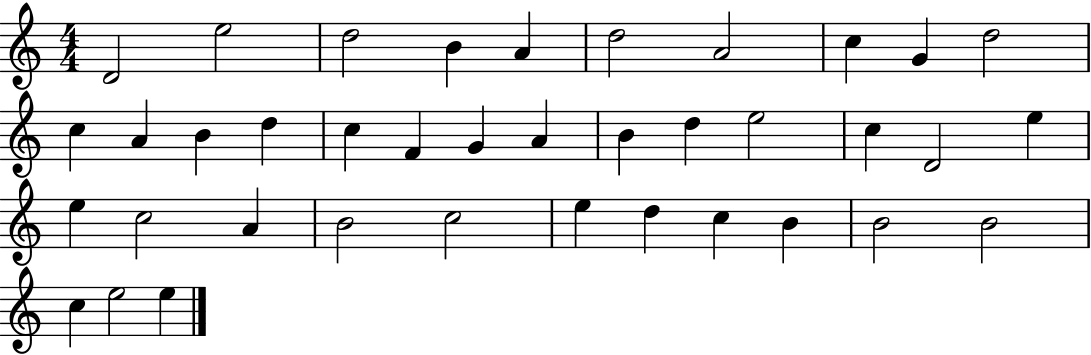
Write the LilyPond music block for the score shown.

{
  \clef treble
  \numericTimeSignature
  \time 4/4
  \key c \major
  d'2 e''2 | d''2 b'4 a'4 | d''2 a'2 | c''4 g'4 d''2 | \break c''4 a'4 b'4 d''4 | c''4 f'4 g'4 a'4 | b'4 d''4 e''2 | c''4 d'2 e''4 | \break e''4 c''2 a'4 | b'2 c''2 | e''4 d''4 c''4 b'4 | b'2 b'2 | \break c''4 e''2 e''4 | \bar "|."
}